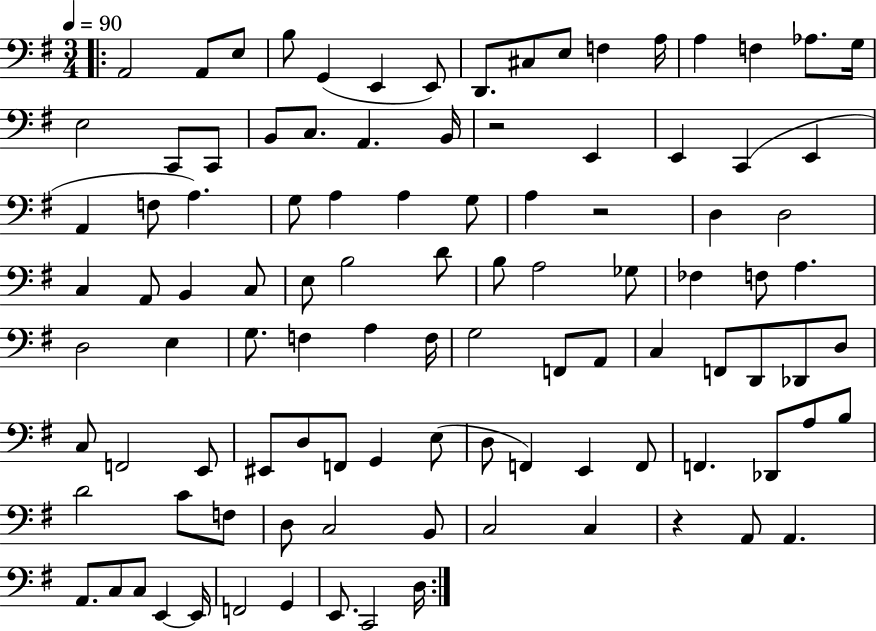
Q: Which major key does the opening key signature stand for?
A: G major